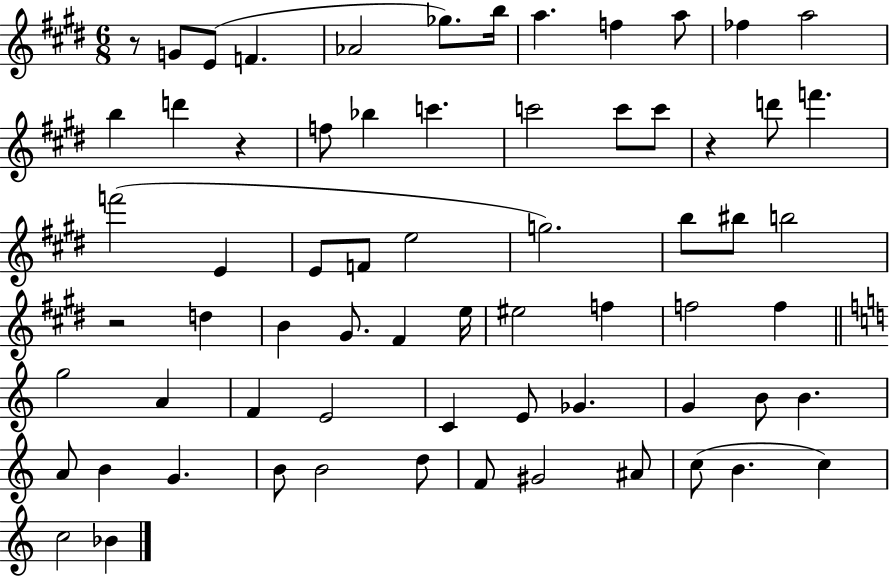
{
  \clef treble
  \numericTimeSignature
  \time 6/8
  \key e \major
  r8 g'8 e'8( f'4. | aes'2 ges''8.) b''16 | a''4. f''4 a''8 | fes''4 a''2 | \break b''4 d'''4 r4 | f''8 bes''4 c'''4. | c'''2 c'''8 c'''8 | r4 d'''8 f'''4. | \break f'''2( e'4 | e'8 f'8 e''2 | g''2.) | b''8 bis''8 b''2 | \break r2 d''4 | b'4 gis'8. fis'4 e''16 | eis''2 f''4 | f''2 f''4 | \break \bar "||" \break \key c \major g''2 a'4 | f'4 e'2 | c'4 e'8 ges'4. | g'4 b'8 b'4. | \break a'8 b'4 g'4. | b'8 b'2 d''8 | f'8 gis'2 ais'8 | c''8( b'4. c''4) | \break c''2 bes'4 | \bar "|."
}